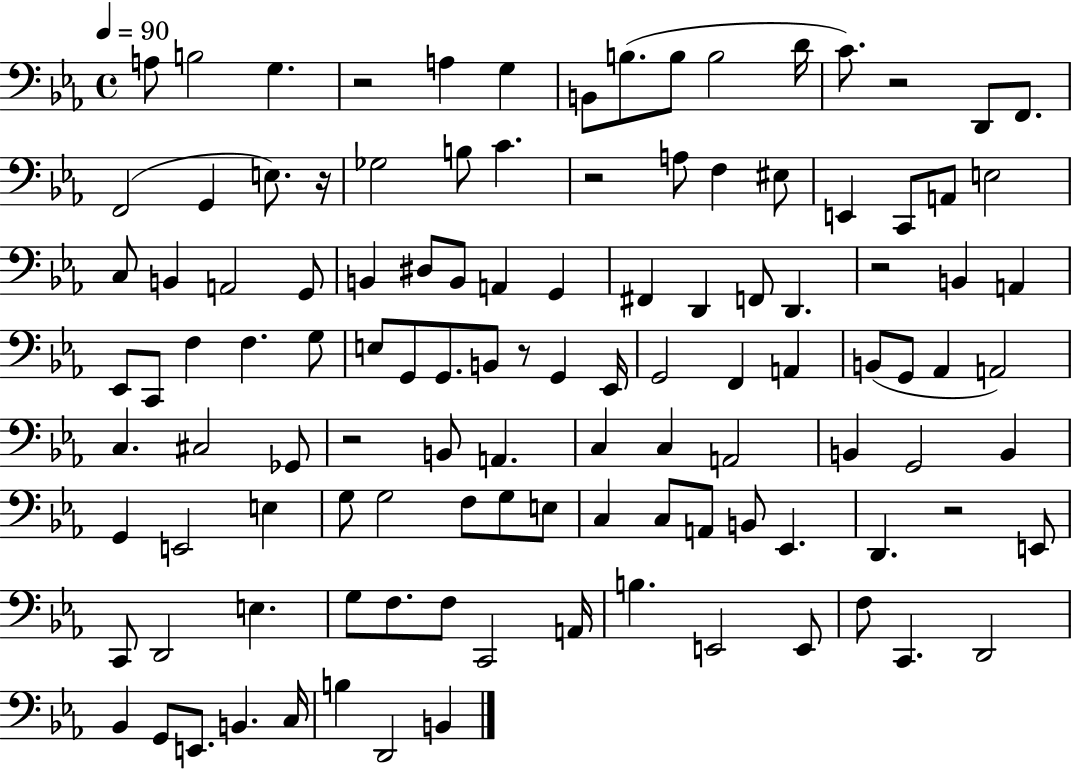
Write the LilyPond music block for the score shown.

{
  \clef bass
  \time 4/4
  \defaultTimeSignature
  \key ees \major
  \tempo 4 = 90
  a8 b2 g4. | r2 a4 g4 | b,8 b8.( b8 b2 d'16 | c'8.) r2 d,8 f,8. | \break f,2( g,4 e8.) r16 | ges2 b8 c'4. | r2 a8 f4 eis8 | e,4 c,8 a,8 e2 | \break c8 b,4 a,2 g,8 | b,4 dis8 b,8 a,4 g,4 | fis,4 d,4 f,8 d,4. | r2 b,4 a,4 | \break ees,8 c,8 f4 f4. g8 | e8 g,8 g,8. b,8 r8 g,4 ees,16 | g,2 f,4 a,4 | b,8( g,8 aes,4 a,2) | \break c4. cis2 ges,8 | r2 b,8 a,4. | c4 c4 a,2 | b,4 g,2 b,4 | \break g,4 e,2 e4 | g8 g2 f8 g8 e8 | c4 c8 a,8 b,8 ees,4. | d,4. r2 e,8 | \break c,8 d,2 e4. | g8 f8. f8 c,2 a,16 | b4. e,2 e,8 | f8 c,4. d,2 | \break bes,4 g,8 e,8. b,4. c16 | b4 d,2 b,4 | \bar "|."
}